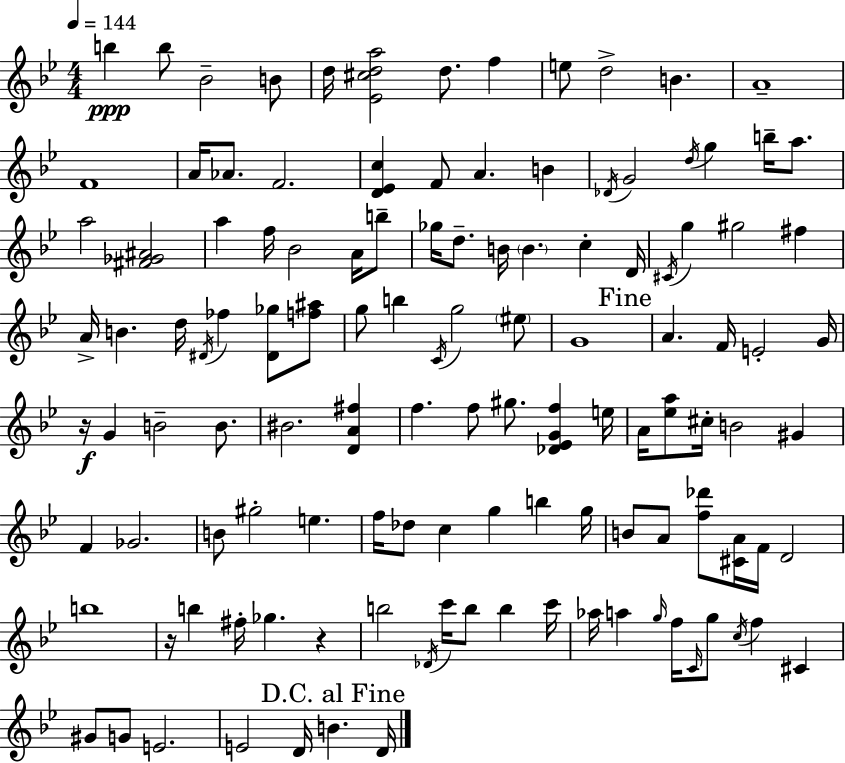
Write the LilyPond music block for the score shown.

{
  \clef treble
  \numericTimeSignature
  \time 4/4
  \key g \minor
  \tempo 4 = 144
  b''4\ppp b''8 bes'2-- b'8 | d''16 <ees' cis'' d'' a''>2 d''8. f''4 | e''8 d''2-> b'4. | a'1-- | \break f'1 | a'16 aes'8. f'2. | <d' ees' c''>4 f'8 a'4. b'4 | \acciaccatura { des'16 } g'2 \acciaccatura { d''16 } g''4 b''16-- a''8. | \break a''2 <fis' ges' ais'>2 | a''4 f''16 bes'2 a'16 b''8-- | ges''16 d''8.-- b'16 \parenthesize b'4. c''4-. d'16 | \acciaccatura { cis'16 } g''4 gis''2 fis''4 | \break a'16-> b'4. d''16 \acciaccatura { dis'16 } fes''4 <dis' ges''>8 <f'' ais''>8 | g''8 b''4 \acciaccatura { c'16 } g''2 \parenthesize eis''8 | g'1 | \once \override Score.RehearsalMark.break-visibility = #begin-of-line-invisible \once \override Score.RehearsalMark.self-alignment-X = #RIGHT \mark "Fine" a'4. f'16 e'2-. g'16 | \break r16\f g'4 b'2-- b'8. | bis'2. <d' a' fis''>4 | f''4. f''8 gis''8. <des' ees' g' f''>4 e''16 | a'16 <ees'' a''>8 cis''16-. b'2 gis'4 | \break f'4 ges'2. | b'8 gis''2-. e''4. | f''16 des''8 c''4 g''4 b''4 g''16 | b'8 a'8 <f'' des'''>8 <cis' a'>16 f'16 d'2 | \break b''1 | r16 b''4 fis''16-. ges''4. r4 | b''2 \acciaccatura { des'16 } c'''16 b''8 b''4 c'''16 | aes''16 a''4 \grace { g''16 } f''16 \grace { c'16 } g''8 \acciaccatura { c''16 } f''4 cis'4 | \break gis'8 g'8 e'2. | e'2 d'16 b'4. d'16 | \once \override Score.RehearsalMark.break-visibility = #begin-of-line-invisible \once \override Score.RehearsalMark.self-alignment-X = #RIGHT \mark "D.C. al Fine" \bar "|."
}